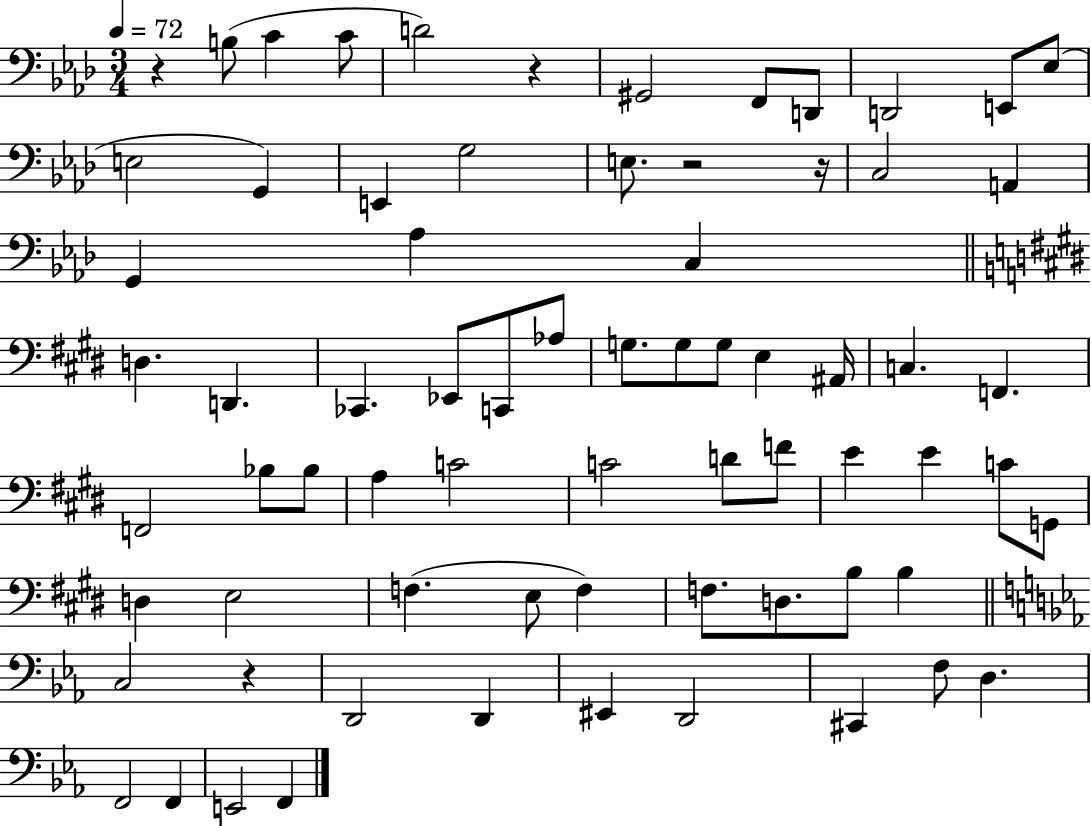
{
  \clef bass
  \numericTimeSignature
  \time 3/4
  \key aes \major
  \tempo 4 = 72
  r4 b8( c'4 c'8 | d'2) r4 | gis,2 f,8 d,8 | d,2 e,8 ees8( | \break e2 g,4) | e,4 g2 | e8. r2 r16 | c2 a,4 | \break g,4 aes4 c4 | \bar "||" \break \key e \major d4. d,4. | ces,4. ees,8 c,8 aes8 | g8. g8 g8 e4 ais,16 | c4. f,4. | \break f,2 bes8 bes8 | a4 c'2 | c'2 d'8 f'8 | e'4 e'4 c'8 g,8 | \break d4 e2 | f4.( e8 f4) | f8. d8. b8 b4 | \bar "||" \break \key ees \major c2 r4 | d,2 d,4 | eis,4 d,2 | cis,4 f8 d4. | \break f,2 f,4 | e,2 f,4 | \bar "|."
}